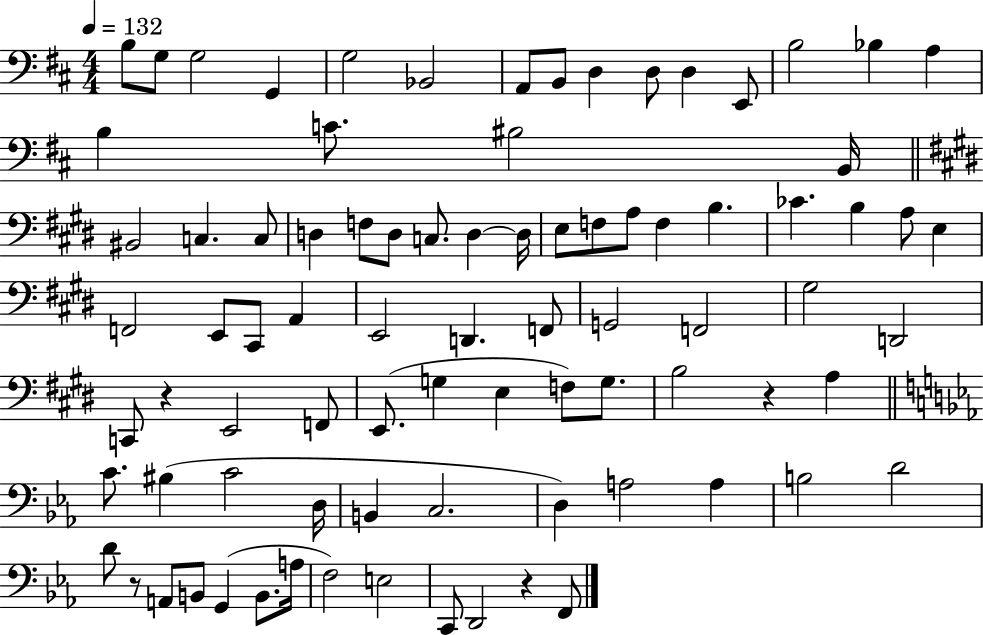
B3/e G3/e G3/h G2/q G3/h Bb2/h A2/e B2/e D3/q D3/e D3/q E2/e B3/h Bb3/q A3/q B3/q C4/e. B#3/h B2/s B#2/h C3/q. C3/e D3/q F3/e D3/e C3/e. D3/q D3/s E3/e F3/e A3/e F3/q B3/q. Cb4/q. B3/q A3/e E3/q F2/h E2/e C#2/e A2/q E2/h D2/q. F2/e G2/h F2/h G#3/h D2/h C2/e R/q E2/h F2/e E2/e. G3/q E3/q F3/e G3/e. B3/h R/q A3/q C4/e. B#3/q C4/h D3/s B2/q C3/h. D3/q A3/h A3/q B3/h D4/h D4/e R/e A2/e B2/e G2/q B2/e. A3/s F3/h E3/h C2/e D2/h R/q F2/e